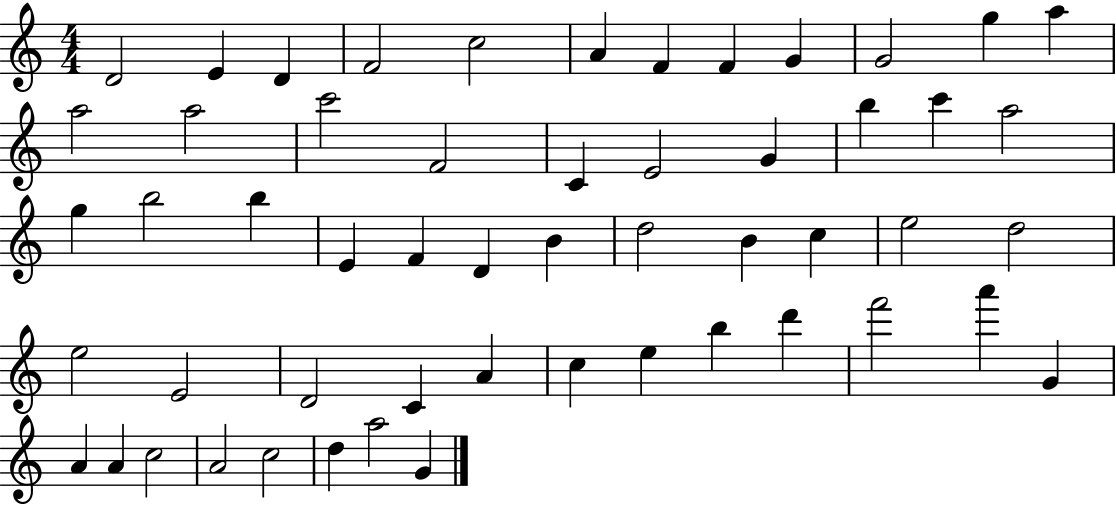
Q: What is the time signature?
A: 4/4